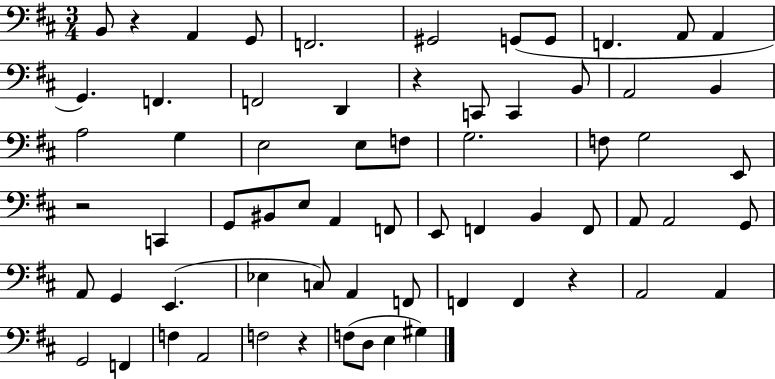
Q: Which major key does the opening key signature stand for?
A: D major